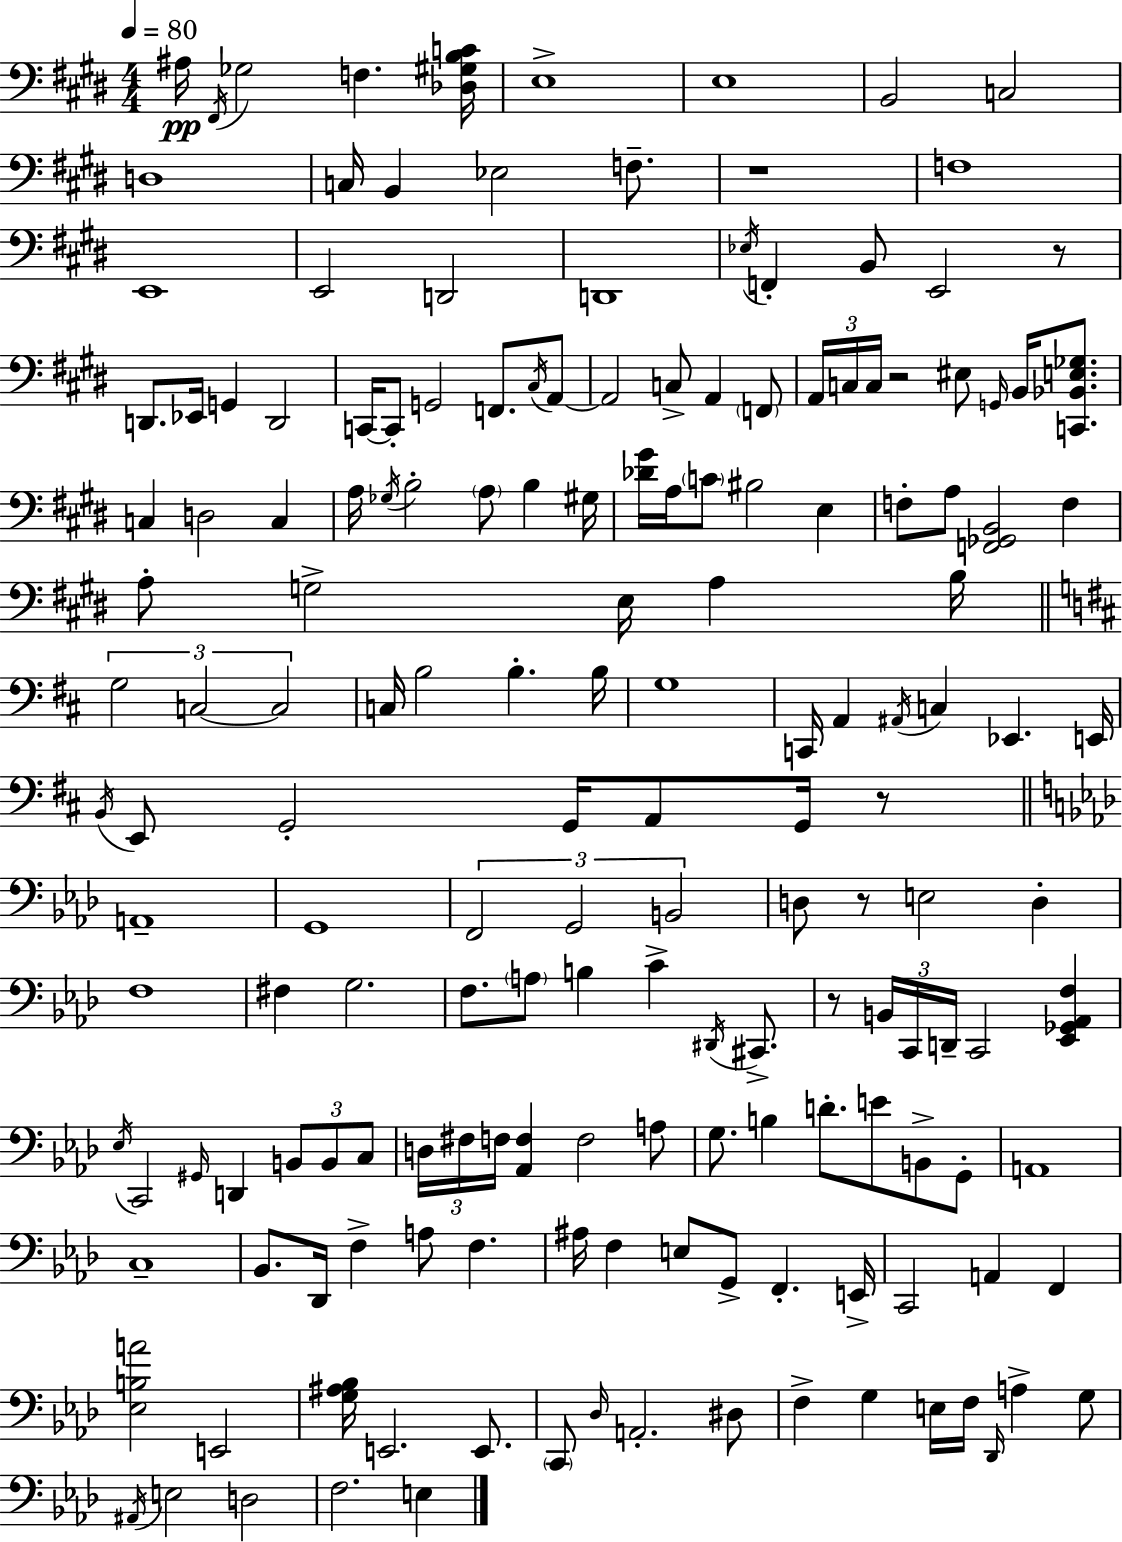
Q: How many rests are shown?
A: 6